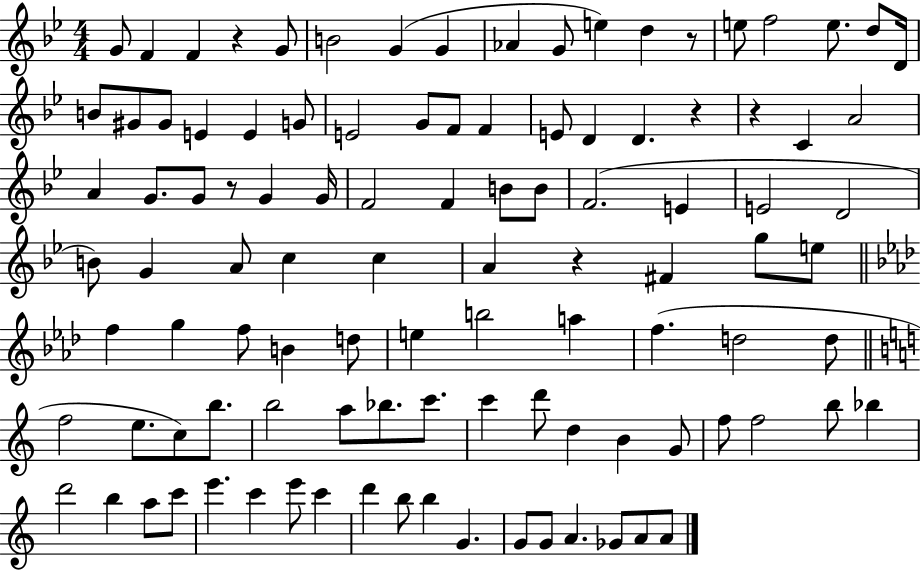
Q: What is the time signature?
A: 4/4